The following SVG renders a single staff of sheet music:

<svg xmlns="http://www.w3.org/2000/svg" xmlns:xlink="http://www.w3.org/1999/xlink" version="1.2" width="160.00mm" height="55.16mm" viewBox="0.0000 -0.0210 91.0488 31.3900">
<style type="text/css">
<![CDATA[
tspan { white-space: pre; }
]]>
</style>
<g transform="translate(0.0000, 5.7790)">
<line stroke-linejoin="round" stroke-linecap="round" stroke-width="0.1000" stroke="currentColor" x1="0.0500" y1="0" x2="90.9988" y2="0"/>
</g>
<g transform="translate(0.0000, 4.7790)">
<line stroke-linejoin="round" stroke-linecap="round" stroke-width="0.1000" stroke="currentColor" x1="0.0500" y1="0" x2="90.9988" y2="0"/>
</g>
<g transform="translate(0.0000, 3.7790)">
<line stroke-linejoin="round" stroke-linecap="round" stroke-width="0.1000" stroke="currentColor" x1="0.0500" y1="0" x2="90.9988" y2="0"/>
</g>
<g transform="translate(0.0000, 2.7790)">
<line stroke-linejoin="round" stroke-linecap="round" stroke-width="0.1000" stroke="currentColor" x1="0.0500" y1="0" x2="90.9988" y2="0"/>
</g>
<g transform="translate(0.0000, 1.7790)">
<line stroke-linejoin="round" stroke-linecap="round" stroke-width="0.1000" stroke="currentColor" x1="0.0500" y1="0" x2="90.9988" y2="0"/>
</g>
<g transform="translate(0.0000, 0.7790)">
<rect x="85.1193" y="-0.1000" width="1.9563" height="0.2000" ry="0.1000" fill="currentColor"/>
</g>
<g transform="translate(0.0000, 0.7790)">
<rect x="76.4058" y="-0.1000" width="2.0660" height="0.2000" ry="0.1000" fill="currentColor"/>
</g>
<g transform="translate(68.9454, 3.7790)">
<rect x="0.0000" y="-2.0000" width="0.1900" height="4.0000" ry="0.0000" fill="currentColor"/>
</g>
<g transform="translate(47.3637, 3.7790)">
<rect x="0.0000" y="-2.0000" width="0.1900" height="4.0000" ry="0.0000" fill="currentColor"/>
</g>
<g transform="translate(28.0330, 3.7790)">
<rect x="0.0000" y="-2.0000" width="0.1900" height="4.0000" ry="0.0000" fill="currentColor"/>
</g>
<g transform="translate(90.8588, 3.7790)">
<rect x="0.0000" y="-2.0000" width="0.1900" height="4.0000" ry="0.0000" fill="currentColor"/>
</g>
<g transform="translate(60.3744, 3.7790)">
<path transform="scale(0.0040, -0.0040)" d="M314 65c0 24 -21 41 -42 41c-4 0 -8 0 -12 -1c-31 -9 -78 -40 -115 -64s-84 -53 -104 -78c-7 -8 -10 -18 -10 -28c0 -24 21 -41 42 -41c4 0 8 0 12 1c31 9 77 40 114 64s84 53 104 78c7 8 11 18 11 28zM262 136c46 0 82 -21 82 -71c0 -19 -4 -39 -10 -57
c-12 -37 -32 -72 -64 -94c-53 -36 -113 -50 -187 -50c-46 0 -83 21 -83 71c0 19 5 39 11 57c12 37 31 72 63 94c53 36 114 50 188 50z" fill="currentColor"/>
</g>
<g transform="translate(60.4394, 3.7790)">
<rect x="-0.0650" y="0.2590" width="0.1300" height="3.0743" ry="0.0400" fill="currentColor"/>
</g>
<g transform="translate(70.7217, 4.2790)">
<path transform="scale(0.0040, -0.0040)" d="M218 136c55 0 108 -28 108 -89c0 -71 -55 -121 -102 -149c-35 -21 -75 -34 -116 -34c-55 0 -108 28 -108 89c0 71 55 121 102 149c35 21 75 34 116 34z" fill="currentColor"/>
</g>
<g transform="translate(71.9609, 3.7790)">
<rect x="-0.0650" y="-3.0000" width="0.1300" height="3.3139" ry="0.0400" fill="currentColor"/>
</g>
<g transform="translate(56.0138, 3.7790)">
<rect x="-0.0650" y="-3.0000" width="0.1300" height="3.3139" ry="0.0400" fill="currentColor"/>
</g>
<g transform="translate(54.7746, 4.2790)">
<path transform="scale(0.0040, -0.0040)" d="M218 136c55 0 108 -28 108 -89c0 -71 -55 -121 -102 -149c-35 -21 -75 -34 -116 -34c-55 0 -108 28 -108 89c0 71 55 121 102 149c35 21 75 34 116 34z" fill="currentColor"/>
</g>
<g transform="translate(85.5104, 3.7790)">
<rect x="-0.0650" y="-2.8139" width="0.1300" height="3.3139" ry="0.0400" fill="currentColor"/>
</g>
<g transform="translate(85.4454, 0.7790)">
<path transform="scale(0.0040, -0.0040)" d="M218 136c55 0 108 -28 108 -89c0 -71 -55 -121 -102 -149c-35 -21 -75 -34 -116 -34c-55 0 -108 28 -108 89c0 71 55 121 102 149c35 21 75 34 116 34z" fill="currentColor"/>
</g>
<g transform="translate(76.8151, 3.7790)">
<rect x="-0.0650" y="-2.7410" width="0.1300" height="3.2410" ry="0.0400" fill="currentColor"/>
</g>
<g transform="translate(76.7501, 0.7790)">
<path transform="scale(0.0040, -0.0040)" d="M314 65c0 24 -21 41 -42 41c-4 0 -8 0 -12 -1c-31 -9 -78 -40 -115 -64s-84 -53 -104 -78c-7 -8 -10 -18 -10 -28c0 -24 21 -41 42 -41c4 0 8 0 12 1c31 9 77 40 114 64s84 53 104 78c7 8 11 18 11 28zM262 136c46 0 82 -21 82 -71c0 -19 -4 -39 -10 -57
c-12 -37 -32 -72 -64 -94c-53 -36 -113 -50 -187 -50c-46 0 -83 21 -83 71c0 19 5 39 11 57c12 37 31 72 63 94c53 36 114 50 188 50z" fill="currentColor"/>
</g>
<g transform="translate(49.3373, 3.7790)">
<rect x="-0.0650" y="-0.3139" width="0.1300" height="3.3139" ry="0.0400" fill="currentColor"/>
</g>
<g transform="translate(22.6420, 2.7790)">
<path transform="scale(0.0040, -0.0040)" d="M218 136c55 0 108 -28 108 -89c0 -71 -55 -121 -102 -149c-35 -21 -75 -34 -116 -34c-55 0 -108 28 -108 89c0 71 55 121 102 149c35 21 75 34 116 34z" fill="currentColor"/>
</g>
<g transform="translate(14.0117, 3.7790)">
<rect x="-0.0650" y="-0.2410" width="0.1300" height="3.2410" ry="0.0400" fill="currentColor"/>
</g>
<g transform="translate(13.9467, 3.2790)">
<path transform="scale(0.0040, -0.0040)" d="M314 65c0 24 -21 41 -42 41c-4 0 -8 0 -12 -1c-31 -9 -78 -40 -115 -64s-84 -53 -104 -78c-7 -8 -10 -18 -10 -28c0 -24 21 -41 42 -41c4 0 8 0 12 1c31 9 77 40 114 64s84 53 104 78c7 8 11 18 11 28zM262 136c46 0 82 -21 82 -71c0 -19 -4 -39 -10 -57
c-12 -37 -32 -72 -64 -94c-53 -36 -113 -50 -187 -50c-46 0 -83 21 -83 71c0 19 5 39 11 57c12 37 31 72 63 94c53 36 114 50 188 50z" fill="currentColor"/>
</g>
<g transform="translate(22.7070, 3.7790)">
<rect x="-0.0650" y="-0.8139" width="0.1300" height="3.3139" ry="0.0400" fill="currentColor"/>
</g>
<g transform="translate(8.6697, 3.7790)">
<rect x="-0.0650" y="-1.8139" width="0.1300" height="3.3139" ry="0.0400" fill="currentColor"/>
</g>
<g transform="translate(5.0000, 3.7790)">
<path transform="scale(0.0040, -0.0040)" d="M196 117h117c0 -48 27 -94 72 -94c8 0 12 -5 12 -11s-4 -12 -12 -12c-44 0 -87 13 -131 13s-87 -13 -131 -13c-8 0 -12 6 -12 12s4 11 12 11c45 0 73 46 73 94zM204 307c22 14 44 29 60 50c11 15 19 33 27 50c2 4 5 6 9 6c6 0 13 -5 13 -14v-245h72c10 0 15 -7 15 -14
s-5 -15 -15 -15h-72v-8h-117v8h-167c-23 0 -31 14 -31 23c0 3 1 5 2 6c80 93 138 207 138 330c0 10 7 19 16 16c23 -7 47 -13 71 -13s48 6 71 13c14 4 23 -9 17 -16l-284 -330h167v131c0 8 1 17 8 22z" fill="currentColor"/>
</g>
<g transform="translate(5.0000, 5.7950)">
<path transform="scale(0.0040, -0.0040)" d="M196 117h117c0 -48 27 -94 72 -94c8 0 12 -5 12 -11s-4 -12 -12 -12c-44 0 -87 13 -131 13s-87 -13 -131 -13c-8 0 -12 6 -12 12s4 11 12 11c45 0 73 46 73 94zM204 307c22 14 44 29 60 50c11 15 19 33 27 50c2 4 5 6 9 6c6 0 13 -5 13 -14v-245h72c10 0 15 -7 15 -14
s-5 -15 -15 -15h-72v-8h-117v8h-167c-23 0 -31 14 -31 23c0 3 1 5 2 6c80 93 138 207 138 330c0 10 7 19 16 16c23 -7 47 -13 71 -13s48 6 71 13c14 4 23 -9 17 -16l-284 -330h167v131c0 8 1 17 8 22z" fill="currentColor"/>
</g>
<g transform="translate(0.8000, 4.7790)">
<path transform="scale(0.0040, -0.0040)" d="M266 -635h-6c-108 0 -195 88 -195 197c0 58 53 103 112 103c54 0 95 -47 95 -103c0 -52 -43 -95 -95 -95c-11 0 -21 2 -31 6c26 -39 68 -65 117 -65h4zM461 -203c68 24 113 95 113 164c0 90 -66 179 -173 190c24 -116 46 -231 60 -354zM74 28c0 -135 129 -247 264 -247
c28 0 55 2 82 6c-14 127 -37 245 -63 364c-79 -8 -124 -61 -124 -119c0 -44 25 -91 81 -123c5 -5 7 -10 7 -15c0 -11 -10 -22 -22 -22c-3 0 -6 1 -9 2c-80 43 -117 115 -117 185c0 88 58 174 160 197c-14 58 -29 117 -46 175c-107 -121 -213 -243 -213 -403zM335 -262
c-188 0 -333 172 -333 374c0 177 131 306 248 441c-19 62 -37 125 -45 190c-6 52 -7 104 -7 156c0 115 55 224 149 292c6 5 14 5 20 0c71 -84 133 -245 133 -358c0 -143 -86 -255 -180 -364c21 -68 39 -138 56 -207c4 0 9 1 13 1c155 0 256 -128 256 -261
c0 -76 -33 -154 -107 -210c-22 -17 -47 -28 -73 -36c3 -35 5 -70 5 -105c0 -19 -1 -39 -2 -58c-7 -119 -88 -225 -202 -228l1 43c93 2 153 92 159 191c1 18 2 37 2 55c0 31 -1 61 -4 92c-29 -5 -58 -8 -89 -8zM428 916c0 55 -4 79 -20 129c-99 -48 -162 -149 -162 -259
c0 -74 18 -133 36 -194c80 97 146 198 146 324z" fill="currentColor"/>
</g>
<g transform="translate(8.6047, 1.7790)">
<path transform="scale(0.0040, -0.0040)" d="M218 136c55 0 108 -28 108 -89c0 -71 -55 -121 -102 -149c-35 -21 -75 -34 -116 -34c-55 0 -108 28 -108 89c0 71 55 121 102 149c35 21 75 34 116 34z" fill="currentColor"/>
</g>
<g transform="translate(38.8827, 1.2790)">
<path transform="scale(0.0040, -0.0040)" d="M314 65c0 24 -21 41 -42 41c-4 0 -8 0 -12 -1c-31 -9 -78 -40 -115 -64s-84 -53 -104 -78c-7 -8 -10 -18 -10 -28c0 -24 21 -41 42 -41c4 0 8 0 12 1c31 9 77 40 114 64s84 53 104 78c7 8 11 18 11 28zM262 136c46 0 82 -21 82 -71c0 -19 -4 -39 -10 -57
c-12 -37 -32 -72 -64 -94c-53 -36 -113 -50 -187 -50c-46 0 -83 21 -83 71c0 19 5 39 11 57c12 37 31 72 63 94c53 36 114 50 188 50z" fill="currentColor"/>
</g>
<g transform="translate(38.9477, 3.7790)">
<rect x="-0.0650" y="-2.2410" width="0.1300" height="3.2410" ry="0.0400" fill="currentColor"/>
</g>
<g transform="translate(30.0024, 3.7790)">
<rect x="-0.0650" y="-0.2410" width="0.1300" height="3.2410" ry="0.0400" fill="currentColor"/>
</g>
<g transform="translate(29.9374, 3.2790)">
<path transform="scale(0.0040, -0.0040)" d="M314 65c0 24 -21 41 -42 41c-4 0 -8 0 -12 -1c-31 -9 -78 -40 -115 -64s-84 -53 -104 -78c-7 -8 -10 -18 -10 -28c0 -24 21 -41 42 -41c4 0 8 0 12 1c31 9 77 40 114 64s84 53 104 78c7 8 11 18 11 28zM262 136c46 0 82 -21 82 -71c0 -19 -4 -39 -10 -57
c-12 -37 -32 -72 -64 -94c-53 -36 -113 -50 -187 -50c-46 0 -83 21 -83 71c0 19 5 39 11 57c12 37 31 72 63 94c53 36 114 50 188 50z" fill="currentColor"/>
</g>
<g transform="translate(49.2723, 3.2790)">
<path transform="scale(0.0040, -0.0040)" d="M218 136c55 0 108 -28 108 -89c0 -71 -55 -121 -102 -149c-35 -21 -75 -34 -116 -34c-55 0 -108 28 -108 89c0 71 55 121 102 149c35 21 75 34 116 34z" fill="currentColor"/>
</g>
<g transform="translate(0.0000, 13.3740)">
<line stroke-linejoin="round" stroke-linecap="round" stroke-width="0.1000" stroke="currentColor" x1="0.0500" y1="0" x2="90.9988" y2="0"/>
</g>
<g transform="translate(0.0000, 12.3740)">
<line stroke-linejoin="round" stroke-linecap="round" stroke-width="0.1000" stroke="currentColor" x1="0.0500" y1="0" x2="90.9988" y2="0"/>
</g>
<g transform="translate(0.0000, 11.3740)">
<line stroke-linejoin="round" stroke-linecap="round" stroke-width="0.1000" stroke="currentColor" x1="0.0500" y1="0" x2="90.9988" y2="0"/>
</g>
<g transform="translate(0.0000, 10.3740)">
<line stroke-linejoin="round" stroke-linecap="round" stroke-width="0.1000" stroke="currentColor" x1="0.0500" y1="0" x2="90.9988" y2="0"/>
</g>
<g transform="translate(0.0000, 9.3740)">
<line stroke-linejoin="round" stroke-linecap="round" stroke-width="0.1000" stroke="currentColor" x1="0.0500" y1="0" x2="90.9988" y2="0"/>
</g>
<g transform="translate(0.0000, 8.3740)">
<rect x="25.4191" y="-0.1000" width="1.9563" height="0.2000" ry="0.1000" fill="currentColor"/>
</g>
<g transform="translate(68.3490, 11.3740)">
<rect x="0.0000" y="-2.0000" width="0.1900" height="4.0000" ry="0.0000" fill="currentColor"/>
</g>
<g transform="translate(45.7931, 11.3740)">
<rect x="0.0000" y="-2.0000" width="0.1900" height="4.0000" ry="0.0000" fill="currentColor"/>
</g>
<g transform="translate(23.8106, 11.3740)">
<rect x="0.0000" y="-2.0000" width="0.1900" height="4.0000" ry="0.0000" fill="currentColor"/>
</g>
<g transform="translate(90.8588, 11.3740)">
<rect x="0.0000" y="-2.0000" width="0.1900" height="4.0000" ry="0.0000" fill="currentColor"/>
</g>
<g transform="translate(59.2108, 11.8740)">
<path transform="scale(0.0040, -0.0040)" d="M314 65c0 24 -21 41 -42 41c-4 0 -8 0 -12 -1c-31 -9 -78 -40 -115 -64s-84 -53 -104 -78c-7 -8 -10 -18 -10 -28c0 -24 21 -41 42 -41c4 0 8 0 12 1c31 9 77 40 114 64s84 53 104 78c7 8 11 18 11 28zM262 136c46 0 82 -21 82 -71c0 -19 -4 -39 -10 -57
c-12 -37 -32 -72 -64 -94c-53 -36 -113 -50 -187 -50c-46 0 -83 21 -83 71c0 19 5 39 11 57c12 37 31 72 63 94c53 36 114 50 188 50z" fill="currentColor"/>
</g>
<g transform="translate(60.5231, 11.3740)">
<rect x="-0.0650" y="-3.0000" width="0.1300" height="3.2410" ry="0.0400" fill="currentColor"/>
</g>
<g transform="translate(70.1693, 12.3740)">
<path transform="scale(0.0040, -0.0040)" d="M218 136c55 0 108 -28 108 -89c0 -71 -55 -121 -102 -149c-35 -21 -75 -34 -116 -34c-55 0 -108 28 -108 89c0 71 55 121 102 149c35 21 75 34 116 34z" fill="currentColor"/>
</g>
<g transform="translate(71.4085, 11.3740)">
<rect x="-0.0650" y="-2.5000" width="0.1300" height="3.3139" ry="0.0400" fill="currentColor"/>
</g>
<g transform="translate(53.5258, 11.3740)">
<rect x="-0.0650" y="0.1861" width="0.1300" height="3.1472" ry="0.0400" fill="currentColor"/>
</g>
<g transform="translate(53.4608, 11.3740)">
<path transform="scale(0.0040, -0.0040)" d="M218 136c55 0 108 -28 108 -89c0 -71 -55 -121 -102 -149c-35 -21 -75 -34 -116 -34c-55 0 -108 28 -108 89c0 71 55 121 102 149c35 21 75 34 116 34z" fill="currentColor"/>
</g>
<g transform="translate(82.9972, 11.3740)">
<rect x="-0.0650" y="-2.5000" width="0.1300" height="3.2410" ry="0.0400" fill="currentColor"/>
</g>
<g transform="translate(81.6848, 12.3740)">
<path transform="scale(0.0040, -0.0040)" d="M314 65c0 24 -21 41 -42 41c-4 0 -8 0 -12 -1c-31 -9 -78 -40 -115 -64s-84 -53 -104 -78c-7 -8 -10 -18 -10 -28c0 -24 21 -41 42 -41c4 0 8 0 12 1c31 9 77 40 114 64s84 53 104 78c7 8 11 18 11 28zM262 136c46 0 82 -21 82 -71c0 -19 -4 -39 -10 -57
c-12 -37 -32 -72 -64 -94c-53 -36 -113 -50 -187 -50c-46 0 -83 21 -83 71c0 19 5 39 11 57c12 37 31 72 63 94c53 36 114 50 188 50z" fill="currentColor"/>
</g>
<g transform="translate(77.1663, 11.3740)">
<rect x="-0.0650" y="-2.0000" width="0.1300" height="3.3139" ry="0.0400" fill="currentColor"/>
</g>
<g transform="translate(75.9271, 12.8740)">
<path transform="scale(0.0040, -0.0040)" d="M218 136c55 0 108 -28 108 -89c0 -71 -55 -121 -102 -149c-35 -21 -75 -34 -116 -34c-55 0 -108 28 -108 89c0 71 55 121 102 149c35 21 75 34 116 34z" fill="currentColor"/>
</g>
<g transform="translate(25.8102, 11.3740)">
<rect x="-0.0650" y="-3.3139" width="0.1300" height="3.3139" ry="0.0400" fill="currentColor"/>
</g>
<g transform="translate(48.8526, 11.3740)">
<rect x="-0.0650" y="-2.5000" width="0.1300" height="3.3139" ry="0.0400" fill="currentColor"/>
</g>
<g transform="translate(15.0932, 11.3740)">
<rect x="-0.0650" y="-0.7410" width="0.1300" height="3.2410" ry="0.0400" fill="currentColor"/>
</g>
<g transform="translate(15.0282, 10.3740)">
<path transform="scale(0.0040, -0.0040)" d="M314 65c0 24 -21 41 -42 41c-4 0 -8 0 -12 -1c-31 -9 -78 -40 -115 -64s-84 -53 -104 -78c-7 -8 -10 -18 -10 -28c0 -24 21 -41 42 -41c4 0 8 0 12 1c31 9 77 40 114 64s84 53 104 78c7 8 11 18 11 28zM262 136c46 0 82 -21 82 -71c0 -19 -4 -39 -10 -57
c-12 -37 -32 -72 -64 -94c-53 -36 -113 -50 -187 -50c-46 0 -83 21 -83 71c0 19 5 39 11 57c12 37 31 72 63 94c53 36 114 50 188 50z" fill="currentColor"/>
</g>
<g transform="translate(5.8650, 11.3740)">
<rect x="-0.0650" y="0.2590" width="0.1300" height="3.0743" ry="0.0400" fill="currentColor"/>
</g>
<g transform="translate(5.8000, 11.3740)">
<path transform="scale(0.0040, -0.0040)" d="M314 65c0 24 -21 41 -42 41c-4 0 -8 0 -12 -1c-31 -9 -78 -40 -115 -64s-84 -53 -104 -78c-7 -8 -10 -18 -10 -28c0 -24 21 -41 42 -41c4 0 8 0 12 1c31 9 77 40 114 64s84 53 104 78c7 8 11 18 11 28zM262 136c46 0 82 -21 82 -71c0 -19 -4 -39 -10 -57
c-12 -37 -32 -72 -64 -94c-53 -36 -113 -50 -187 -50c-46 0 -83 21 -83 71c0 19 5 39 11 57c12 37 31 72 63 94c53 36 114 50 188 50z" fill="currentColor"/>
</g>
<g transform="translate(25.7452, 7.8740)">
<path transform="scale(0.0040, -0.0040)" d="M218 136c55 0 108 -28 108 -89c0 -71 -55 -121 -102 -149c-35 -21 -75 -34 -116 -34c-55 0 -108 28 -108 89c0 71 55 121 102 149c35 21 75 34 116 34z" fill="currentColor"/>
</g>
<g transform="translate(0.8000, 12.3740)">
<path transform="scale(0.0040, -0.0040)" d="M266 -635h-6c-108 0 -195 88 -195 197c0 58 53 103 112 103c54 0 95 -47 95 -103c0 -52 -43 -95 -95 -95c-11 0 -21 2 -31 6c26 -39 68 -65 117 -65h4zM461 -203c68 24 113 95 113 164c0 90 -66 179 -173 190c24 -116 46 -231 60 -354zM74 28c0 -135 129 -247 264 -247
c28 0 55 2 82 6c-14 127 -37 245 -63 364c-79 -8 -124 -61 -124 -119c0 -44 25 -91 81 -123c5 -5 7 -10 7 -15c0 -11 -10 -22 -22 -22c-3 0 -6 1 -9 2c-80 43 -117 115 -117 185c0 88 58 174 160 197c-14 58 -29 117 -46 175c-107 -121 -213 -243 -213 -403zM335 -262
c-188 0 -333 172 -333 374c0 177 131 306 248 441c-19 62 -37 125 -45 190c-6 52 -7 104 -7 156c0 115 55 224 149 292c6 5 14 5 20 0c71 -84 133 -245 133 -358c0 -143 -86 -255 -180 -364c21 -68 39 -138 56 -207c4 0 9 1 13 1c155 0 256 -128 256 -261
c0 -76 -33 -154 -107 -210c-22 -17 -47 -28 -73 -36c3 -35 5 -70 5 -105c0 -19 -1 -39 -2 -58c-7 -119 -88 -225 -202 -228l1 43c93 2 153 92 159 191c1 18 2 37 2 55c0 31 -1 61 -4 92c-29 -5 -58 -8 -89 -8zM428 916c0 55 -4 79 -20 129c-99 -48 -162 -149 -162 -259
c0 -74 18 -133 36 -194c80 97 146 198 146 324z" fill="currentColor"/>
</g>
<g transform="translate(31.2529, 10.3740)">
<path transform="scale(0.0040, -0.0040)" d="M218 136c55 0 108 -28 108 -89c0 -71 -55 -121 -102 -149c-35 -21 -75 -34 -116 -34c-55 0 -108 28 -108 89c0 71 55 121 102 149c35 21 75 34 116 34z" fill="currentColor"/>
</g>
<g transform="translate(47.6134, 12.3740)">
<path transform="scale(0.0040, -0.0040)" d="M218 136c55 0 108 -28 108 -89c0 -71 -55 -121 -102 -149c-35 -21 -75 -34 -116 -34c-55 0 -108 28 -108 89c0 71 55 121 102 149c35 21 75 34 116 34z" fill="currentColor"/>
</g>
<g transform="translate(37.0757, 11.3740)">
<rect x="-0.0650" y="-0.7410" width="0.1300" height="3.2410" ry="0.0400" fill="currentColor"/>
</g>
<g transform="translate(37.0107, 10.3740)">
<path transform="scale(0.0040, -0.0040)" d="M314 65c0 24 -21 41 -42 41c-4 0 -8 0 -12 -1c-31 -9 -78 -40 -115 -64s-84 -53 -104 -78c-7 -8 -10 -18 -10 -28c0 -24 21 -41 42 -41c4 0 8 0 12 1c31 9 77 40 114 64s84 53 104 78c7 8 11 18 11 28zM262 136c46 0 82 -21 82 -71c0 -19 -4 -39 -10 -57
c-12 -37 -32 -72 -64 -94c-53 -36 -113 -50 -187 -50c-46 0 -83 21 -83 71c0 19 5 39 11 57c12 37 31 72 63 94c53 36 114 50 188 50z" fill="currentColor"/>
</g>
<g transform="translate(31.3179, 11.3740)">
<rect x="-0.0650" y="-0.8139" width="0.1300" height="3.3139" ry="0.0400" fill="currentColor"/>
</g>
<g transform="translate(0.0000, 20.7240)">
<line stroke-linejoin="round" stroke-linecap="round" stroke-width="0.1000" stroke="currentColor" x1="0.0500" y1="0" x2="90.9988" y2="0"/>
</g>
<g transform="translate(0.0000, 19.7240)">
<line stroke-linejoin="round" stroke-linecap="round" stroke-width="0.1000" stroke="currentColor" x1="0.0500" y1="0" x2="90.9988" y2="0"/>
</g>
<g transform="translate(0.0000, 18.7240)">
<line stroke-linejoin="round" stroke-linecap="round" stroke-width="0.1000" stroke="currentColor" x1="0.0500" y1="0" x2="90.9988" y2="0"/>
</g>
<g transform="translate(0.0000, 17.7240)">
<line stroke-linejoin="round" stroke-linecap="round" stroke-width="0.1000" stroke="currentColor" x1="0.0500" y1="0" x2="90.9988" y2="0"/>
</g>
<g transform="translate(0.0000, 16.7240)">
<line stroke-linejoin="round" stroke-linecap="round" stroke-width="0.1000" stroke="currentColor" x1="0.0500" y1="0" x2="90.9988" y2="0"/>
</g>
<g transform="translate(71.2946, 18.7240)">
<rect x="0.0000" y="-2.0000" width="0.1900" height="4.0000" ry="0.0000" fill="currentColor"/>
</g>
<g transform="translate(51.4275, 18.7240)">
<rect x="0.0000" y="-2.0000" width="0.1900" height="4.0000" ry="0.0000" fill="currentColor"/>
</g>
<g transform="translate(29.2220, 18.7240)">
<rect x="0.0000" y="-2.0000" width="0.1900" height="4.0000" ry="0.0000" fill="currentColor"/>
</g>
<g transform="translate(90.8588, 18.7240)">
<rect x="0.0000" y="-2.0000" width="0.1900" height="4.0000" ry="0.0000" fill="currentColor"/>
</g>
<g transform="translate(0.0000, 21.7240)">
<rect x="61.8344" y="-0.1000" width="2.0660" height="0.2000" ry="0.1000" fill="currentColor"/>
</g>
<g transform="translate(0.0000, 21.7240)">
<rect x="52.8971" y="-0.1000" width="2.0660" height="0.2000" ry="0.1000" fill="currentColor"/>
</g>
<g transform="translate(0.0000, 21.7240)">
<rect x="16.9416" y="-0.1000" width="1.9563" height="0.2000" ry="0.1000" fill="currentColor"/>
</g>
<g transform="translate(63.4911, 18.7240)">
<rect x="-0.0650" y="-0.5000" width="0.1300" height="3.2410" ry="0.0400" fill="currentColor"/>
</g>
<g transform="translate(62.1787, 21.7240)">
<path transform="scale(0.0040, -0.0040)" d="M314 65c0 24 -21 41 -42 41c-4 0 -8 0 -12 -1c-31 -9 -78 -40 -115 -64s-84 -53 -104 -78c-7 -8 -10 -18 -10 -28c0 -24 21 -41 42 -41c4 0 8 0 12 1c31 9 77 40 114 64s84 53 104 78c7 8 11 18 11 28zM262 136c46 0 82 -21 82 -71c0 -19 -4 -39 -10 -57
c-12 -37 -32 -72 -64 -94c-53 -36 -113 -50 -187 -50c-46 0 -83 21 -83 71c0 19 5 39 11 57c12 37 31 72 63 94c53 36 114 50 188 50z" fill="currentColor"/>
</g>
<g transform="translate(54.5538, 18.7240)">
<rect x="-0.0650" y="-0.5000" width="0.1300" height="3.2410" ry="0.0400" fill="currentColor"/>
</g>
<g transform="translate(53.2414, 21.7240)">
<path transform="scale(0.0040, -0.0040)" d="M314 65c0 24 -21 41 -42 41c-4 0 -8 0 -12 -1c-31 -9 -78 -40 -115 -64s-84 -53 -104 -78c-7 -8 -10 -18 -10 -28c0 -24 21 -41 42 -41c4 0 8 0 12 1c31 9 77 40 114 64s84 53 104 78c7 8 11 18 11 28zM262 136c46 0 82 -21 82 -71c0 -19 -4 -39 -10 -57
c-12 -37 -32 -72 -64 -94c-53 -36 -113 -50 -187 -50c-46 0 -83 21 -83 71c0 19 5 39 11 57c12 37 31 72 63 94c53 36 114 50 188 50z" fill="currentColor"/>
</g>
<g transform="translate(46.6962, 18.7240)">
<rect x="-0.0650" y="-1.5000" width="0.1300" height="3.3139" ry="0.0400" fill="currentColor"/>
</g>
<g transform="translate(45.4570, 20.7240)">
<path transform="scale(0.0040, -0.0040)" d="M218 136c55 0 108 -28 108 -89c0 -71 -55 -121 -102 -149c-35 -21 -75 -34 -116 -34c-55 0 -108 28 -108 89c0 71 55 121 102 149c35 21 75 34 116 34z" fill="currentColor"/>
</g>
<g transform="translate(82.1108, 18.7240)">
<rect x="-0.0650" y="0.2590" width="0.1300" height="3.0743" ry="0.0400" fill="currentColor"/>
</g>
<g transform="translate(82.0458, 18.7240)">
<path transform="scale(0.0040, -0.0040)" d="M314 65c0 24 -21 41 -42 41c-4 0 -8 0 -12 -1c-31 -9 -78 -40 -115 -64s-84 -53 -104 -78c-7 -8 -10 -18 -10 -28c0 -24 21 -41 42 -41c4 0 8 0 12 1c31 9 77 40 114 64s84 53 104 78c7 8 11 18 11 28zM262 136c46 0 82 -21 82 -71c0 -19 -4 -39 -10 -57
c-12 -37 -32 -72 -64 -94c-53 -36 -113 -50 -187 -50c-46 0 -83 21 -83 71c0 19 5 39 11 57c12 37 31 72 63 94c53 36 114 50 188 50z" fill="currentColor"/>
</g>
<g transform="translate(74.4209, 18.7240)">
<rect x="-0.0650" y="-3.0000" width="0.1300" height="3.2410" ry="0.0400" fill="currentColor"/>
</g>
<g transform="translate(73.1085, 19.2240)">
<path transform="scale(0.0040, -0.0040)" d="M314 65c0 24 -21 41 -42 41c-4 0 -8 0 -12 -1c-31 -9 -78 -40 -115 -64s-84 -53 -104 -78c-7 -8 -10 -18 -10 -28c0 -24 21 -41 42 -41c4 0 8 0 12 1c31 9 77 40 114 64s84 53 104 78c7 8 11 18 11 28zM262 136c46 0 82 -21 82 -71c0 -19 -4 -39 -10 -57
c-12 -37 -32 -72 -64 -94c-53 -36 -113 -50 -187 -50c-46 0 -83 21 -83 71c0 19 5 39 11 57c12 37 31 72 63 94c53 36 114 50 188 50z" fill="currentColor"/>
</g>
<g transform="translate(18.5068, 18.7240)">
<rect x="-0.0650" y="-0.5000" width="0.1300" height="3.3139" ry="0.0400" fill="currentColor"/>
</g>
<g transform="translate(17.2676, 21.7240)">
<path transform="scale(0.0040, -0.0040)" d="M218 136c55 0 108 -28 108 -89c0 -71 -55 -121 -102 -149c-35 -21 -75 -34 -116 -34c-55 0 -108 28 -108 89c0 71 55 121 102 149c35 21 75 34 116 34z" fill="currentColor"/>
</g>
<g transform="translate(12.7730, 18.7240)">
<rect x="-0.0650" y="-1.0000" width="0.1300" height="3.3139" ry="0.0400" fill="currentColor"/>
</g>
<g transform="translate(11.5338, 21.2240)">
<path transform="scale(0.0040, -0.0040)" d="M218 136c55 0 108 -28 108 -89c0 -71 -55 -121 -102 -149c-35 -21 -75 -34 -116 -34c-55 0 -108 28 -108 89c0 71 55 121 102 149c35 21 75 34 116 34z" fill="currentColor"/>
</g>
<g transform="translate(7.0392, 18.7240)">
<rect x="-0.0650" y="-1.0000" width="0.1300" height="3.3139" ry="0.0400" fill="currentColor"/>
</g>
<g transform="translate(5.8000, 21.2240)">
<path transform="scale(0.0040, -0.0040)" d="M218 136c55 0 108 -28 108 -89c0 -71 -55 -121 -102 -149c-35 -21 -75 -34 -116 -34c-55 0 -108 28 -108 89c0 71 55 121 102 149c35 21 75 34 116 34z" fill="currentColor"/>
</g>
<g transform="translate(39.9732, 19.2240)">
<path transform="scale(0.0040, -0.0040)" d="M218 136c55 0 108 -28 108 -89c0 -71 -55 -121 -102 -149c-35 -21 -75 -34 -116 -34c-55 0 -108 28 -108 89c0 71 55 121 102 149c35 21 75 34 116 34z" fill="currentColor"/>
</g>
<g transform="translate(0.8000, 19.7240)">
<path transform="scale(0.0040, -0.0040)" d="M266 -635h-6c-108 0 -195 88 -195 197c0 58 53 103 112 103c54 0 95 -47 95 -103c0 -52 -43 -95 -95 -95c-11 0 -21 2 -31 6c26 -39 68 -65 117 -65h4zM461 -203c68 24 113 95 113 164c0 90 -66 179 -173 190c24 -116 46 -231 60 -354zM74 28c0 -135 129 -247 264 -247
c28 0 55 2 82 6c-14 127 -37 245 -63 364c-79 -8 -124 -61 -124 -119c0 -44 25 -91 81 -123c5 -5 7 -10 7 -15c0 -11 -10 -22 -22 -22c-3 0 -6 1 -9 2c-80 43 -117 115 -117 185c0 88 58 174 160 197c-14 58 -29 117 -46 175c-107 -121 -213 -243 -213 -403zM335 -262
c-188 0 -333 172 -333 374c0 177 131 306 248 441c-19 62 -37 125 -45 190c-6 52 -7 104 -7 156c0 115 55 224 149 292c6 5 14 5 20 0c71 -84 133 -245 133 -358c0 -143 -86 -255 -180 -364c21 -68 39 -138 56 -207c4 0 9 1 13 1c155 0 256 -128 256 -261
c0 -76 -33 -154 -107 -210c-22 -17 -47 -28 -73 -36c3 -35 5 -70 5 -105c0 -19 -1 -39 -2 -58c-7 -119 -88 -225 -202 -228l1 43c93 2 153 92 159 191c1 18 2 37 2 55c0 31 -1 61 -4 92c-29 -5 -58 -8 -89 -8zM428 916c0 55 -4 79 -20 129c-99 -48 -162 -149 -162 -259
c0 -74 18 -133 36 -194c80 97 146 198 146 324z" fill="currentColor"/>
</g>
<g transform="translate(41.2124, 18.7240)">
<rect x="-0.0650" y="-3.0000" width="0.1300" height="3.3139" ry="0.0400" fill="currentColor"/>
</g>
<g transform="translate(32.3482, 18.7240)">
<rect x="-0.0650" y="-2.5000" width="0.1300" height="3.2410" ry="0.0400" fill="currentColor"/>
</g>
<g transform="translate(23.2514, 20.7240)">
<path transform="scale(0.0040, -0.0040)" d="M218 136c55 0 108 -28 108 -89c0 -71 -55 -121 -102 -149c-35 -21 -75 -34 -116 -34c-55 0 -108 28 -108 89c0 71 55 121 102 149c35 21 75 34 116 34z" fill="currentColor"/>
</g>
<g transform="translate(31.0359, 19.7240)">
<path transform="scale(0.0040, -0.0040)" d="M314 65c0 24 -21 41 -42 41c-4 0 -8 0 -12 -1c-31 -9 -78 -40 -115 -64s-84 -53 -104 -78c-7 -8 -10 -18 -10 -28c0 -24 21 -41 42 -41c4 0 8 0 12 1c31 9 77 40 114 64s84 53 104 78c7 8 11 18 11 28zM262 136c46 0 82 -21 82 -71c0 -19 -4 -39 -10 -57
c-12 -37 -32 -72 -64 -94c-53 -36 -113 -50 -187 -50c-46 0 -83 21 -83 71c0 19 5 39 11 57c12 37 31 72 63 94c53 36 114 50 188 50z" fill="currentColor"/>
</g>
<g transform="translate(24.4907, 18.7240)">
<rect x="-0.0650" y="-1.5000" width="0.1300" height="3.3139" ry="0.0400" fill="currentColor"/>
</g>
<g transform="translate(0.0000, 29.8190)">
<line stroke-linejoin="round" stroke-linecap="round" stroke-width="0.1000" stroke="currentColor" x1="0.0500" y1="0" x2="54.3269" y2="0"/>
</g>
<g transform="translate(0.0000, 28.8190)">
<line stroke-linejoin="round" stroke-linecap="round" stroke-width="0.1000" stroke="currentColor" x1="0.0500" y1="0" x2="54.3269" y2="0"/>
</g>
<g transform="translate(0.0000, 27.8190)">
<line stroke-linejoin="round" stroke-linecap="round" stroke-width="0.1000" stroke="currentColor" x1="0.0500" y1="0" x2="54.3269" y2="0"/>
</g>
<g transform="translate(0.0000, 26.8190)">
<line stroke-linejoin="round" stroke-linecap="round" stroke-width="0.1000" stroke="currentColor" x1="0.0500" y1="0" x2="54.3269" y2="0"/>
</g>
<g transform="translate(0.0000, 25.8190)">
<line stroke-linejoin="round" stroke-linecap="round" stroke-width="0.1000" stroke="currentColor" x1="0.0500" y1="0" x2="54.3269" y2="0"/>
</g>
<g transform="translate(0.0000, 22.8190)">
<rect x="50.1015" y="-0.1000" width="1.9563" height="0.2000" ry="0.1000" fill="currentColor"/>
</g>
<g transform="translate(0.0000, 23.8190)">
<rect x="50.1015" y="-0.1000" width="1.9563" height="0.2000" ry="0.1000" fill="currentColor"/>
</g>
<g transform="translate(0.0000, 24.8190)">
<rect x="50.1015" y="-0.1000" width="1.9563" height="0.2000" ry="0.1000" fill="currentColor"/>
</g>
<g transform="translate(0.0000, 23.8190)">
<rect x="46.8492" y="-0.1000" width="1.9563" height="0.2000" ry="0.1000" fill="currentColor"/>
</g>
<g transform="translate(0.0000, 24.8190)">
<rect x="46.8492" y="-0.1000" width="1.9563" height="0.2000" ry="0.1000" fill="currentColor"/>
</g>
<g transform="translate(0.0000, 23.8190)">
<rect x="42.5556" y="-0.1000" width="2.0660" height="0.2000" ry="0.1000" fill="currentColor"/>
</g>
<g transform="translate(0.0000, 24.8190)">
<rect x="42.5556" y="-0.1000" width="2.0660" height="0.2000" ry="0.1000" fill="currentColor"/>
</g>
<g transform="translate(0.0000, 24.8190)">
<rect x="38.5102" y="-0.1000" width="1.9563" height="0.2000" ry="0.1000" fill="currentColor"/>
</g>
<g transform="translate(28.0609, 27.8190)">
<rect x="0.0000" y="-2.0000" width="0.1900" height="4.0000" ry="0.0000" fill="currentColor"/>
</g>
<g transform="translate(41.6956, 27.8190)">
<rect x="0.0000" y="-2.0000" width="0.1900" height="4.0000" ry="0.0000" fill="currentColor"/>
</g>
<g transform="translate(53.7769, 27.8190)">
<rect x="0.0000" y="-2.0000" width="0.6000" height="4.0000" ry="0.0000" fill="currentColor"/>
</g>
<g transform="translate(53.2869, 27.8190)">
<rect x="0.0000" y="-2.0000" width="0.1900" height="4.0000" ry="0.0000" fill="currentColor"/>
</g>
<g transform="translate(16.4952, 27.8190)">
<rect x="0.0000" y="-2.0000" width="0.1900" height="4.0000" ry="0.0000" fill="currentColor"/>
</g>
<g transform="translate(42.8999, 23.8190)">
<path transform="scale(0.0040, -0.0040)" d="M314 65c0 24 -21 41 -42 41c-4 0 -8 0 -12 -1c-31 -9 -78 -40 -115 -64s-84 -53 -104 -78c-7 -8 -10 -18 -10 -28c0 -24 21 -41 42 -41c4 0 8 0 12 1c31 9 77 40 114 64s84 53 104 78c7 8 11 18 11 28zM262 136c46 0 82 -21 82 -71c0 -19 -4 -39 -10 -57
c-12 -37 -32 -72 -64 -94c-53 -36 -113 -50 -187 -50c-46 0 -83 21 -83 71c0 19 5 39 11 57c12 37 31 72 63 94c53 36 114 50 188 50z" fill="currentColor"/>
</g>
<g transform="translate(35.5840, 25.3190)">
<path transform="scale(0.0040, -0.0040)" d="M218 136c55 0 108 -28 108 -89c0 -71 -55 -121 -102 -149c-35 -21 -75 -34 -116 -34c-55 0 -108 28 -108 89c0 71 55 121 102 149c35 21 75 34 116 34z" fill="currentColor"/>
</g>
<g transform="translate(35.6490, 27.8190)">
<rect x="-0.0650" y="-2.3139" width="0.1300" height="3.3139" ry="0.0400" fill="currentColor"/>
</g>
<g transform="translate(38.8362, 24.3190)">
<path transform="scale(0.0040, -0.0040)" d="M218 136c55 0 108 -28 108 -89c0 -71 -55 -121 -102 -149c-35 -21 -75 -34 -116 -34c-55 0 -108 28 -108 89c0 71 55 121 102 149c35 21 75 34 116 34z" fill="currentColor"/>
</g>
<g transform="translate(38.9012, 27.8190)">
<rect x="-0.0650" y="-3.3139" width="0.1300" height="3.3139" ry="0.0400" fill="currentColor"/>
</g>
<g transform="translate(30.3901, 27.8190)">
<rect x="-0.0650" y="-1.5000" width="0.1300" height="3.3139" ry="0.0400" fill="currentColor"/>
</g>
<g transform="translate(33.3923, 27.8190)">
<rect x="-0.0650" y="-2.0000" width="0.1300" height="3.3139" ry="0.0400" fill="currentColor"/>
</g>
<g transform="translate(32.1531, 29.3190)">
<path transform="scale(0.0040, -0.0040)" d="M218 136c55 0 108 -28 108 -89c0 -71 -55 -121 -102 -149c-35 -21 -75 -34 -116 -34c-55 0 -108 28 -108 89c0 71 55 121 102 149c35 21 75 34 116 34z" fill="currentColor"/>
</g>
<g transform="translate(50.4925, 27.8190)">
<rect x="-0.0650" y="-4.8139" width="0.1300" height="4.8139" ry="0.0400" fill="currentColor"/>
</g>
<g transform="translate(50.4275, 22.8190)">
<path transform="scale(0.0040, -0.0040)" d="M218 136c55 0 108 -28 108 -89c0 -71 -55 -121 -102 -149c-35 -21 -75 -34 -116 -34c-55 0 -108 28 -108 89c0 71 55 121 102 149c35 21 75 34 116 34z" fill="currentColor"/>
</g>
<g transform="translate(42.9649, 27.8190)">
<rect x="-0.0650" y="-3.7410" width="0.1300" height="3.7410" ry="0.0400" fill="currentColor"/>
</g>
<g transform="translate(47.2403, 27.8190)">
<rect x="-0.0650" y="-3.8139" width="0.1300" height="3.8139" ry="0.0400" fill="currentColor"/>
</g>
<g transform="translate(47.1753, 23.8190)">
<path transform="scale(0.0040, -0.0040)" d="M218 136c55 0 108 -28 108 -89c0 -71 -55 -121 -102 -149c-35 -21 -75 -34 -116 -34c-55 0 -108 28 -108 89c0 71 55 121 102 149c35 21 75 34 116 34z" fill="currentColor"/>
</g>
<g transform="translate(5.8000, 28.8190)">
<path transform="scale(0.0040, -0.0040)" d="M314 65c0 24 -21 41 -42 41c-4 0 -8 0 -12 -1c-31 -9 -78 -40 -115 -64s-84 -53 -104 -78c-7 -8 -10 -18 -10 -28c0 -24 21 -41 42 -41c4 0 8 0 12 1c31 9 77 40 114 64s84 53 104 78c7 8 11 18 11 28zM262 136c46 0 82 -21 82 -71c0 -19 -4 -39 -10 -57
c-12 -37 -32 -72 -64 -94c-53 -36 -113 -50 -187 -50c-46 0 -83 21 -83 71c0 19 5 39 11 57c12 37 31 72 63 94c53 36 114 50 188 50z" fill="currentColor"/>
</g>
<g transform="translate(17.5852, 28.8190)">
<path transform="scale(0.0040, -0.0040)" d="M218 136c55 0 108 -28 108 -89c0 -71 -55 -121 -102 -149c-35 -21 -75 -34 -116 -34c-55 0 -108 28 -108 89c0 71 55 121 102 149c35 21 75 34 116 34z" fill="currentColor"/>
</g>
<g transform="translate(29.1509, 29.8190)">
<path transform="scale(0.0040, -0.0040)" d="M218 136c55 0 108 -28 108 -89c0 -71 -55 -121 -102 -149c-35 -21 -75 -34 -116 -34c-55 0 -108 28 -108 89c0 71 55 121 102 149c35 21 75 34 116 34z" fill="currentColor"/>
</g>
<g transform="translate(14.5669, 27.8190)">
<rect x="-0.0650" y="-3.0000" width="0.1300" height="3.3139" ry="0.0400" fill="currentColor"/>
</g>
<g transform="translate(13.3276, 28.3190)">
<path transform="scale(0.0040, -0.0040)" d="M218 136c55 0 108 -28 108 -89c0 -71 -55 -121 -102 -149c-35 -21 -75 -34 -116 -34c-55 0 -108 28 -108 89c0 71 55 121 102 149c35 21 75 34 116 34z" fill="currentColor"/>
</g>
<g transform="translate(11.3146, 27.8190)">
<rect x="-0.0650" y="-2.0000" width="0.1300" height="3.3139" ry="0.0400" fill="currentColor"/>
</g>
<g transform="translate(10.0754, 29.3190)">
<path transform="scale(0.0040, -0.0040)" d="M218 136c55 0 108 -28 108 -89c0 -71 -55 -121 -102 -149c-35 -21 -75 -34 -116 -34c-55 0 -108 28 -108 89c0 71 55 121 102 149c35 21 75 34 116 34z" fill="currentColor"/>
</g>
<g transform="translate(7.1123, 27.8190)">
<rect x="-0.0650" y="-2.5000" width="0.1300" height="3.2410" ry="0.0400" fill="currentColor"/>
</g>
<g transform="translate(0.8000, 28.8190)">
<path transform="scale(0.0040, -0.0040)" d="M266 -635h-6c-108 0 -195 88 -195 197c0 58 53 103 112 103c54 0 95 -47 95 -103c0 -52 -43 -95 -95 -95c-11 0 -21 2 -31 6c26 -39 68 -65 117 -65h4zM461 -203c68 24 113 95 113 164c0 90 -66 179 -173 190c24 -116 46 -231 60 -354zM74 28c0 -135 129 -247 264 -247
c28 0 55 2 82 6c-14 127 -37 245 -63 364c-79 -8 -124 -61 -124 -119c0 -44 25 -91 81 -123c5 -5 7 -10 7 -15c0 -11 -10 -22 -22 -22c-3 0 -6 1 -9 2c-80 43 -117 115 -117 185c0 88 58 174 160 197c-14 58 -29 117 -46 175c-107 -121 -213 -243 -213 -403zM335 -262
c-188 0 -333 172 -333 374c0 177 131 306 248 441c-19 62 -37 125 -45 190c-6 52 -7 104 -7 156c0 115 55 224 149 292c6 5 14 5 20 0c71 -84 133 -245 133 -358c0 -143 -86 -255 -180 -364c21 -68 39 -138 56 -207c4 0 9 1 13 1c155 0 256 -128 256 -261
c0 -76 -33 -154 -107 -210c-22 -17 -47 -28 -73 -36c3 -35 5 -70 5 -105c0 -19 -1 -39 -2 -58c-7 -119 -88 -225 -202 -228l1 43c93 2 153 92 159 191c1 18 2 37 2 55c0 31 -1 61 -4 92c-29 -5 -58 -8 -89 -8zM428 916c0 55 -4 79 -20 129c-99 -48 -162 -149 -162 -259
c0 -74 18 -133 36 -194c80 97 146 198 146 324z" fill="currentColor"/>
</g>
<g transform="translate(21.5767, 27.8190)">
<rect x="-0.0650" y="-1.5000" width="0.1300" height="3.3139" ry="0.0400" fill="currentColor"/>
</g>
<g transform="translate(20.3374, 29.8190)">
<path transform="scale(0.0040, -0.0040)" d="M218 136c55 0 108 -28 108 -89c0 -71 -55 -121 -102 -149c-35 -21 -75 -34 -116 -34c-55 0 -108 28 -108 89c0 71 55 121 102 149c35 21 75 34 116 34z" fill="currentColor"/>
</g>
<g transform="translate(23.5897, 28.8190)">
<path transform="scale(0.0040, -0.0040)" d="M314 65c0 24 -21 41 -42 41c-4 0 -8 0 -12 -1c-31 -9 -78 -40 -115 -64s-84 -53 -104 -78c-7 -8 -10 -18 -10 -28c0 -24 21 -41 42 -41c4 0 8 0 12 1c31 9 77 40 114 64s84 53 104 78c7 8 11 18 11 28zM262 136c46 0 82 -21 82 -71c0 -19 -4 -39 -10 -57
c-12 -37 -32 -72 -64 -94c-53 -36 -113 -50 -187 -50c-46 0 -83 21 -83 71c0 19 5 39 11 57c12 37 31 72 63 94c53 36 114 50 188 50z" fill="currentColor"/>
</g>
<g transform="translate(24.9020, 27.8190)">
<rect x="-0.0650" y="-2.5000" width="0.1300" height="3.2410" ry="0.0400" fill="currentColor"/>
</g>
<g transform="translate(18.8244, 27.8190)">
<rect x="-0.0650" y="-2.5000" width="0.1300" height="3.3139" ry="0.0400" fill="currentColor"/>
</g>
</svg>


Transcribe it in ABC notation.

X:1
T:
M:4/4
L:1/8
K:C
f2 c4 d2 | c4 g4 | c2 A2 B4 | A2 a4 a2 |
B4 d4 | b2 d2 d4 | G2 B2 A4 | G2 F2 G4 |
D2 D2 C2 E2 | G4 A2 E2 | C4 C4 | A4 B4 |
G4 F2 A2 | G2 E2 G4 | E2 F2 g2 b2 | c'4 c'2 e'2 |]